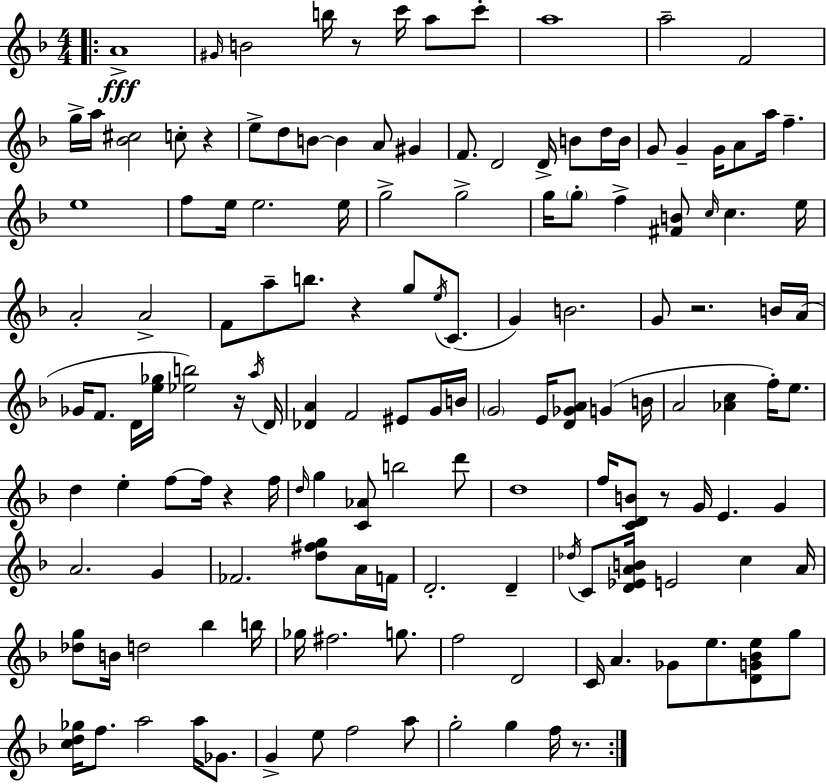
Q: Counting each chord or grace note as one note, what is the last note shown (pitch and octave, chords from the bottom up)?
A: F5